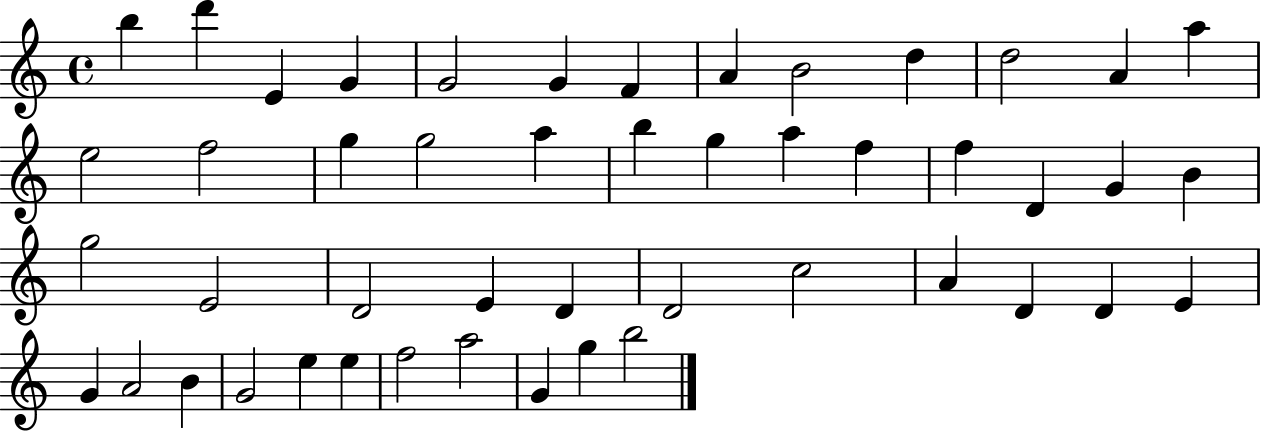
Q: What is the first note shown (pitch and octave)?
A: B5